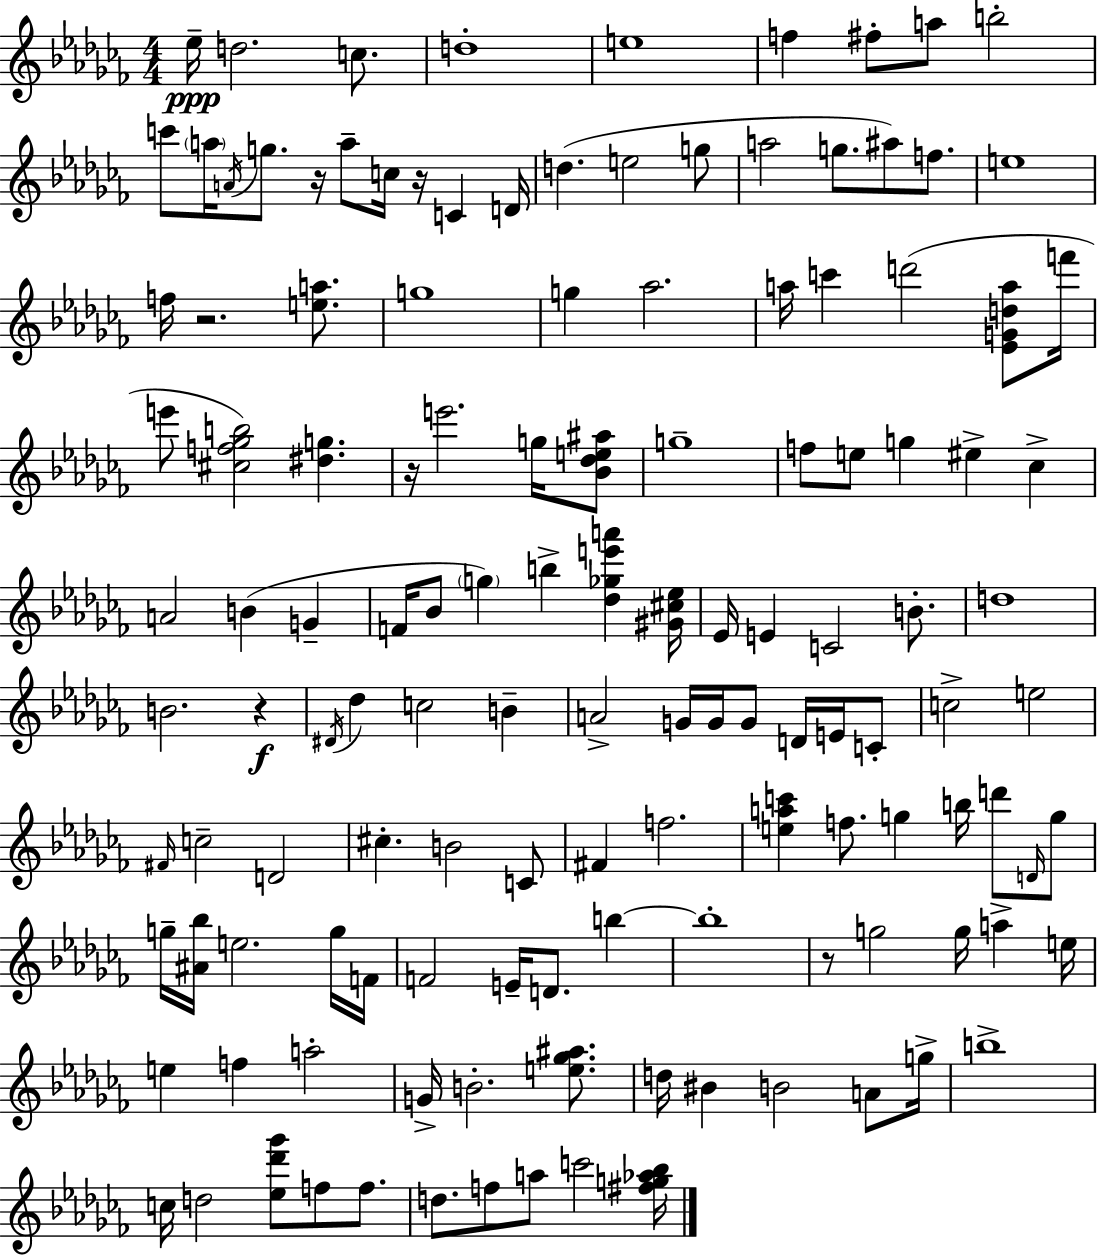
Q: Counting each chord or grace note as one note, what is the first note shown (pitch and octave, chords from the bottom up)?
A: Eb5